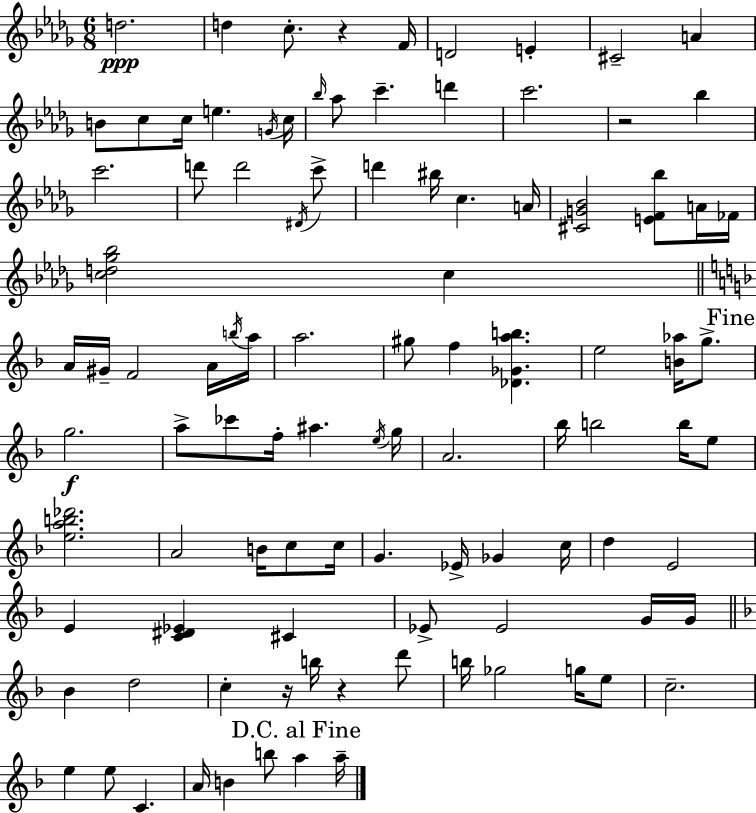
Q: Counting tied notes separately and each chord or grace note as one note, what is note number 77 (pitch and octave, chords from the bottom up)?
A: G4